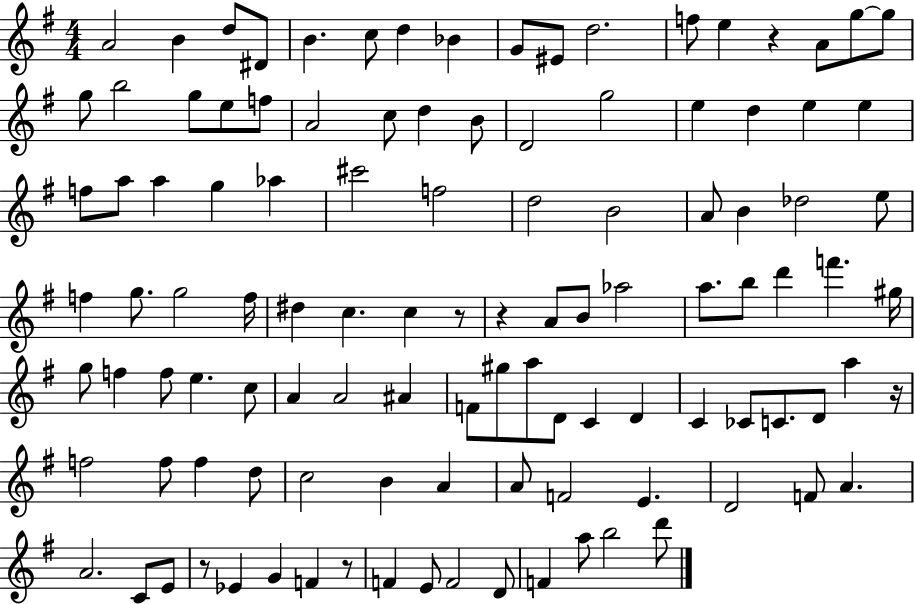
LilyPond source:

{
  \clef treble
  \numericTimeSignature
  \time 4/4
  \key g \major
  a'2 b'4 d''8 dis'8 | b'4. c''8 d''4 bes'4 | g'8 eis'8 d''2. | f''8 e''4 r4 a'8 g''8~ g''8 | \break g''8 b''2 g''8 e''8 f''8 | a'2 c''8 d''4 b'8 | d'2 g''2 | e''4 d''4 e''4 e''4 | \break f''8 a''8 a''4 g''4 aes''4 | cis'''2 f''2 | d''2 b'2 | a'8 b'4 des''2 e''8 | \break f''4 g''8. g''2 f''16 | dis''4 c''4. c''4 r8 | r4 a'8 b'8 aes''2 | a''8. b''8 d'''4 f'''4. gis''16 | \break g''8 f''4 f''8 e''4. c''8 | a'4 a'2 ais'4 | f'8 gis''8 a''8 d'8 c'4 d'4 | c'4 ces'8 c'8. d'8 a''4 r16 | \break f''2 f''8 f''4 d''8 | c''2 b'4 a'4 | a'8 f'2 e'4. | d'2 f'8 a'4. | \break a'2. c'8 e'8 | r8 ees'4 g'4 f'4 r8 | f'4 e'8 f'2 d'8 | f'4 a''8 b''2 d'''8 | \break \bar "|."
}